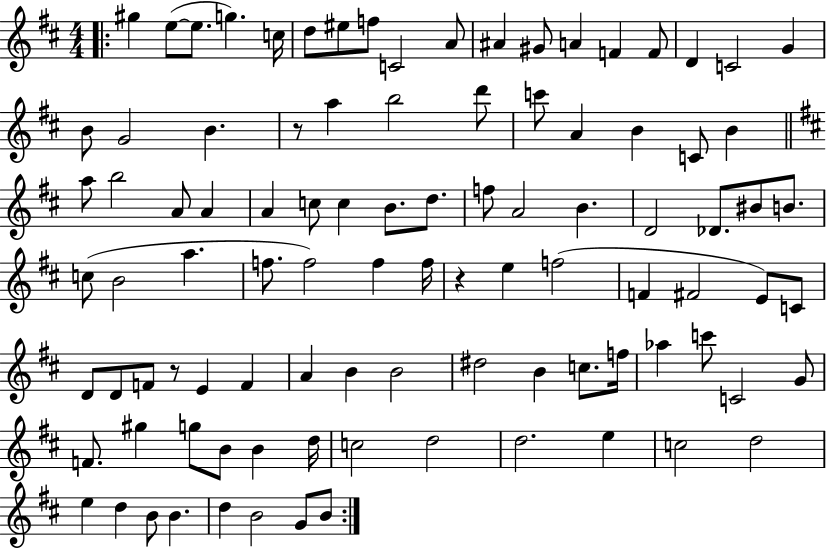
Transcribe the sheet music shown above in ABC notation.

X:1
T:
M:4/4
L:1/8
K:D
|: ^g2 (e- e3/2 =g3) =c/2 | d ^e =f =C4 A | ^A2 ^G =A2 =F2 =F | D2 =C4 G2 |
B G4 B3 | z a2 b4 d' | =c' A2 B2 =C B2 ||
K:Bm
a b4 A A2 | A2 =c =c2 B3/2 d3/2 | =f A4 B3 | D4 _D3/2 ^B =B3/2 |
(=c B4 a3 | =f3/2 =f4) =f2 =f/2 | z2 e2 (=f4 | =F2 ^F4 E) =C |
D D =F z E2 =F2 | A2 B2 B4 | ^d4 B2 =c3/2 =f/2 | _a2 =c' =C4 G |
=F3/2 ^g2 =g B B2 d/2 | =c4 d4 | d6 e2 | =c4 d4 |
e2 d2 B B3 | d2 B4 G B :|